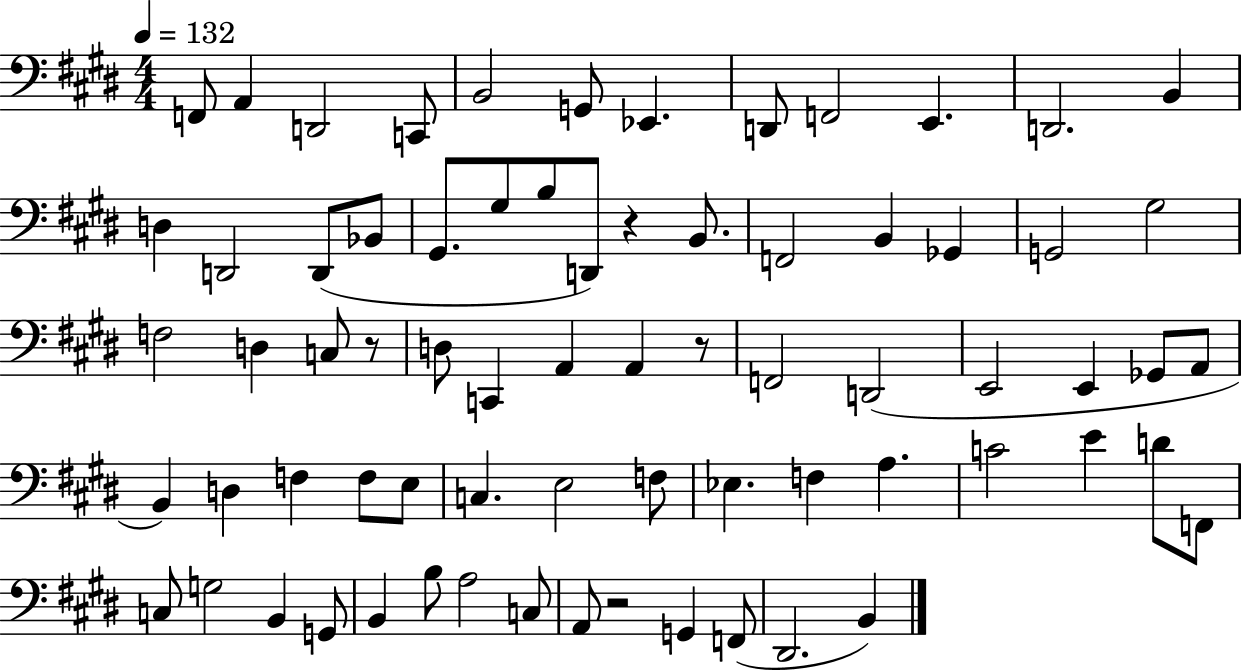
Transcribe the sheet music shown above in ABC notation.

X:1
T:
M:4/4
L:1/8
Q:1/4=132
K:E clef=bass
=F,, A,,2 =D,,4 =C,, | B,,4 =G,, _E,,3 | =D,, =F,,4 E,,3 | =D,,6 B,,2 |
=D,2 =D,,4 (=D,, _B,, | G,,3/2 G, B, =D,,) z2 B,,3/2 | =F,,4 B,,2 _G,,2 | =G,,4 ^G,4 |
=F,4 =D,2 =C, z | =D, =C,,2 A,,2 A,,2 z | =F,,4 (=D,,4 | E,,4 E,,2 _G,, A,, |
B,,2) =D,2 =F,2 =F, E, | =C,3 E,4 =F, | _E,3 =F,2 A,3 | =C4 E2 =D =F,, |
=C, =G,4 B,,2 =G,, | B,,2 B, A,4 =C, | A,, z4 =G,,2 (=F,, | D,,6 B,,2) |]